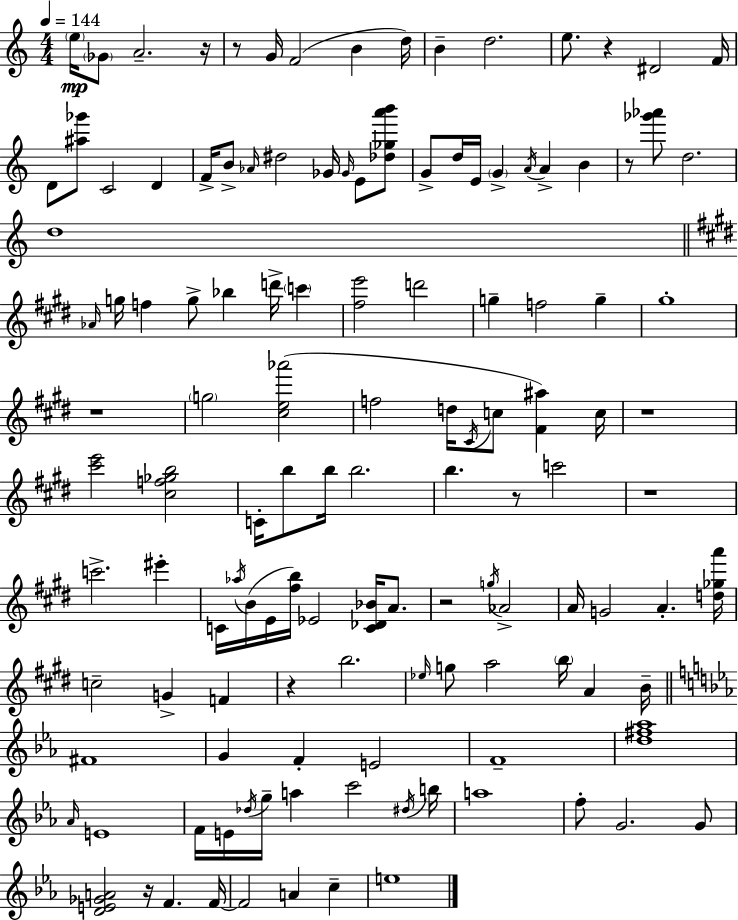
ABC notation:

X:1
T:
M:4/4
L:1/8
Q:1/4=144
K:Am
!mp!e/2 _G !tenuto!A6 z/2 | z G/2 (F4 B2 d/2) | !tenuto!B2 d6 | e3/2 z2 ^D4 F/2 |
D [^a_g'] C4 D2 | !accent!F/2 !accent!B {_A/2} ^d4 _G/2 {_G/2} E [_d_g=a'b'] | !accent!G d/2 E/2 !accent!G2 {/A/2} !accent!A2 B2 | z [_g'_a'] d6 |
d8 ||
K:E
{_A/2} =g/2 =f2 !accent!=g _b2 !accent!=d'/2 =c'2 | [fe']4 =d'4 | !tenuto!=g2 =f4 !tenuto!=g2 | .g8 |
z8 | =g4 ([ce_a']4 | =f4 =d/2 {/C/2} =c [^F^a]2) =c/2 | z8 |
[c'e']4 [c=f_gb]4 | .=C/2 b b/2 b6 | b3 z =c'4 | z8 |
!accent!=c'6 .^e'2 | =C/2 {/_a/2} (B/2 E/2 [fb]/2) _E4 [=C_D_B]/2 =A3/2 | z4 {/=g/2} !accent!_A4 | A/2 =G4 .A3 [=d_ga']/2 |
!tenuto!=c4 !accent!=G2 =F2 | z2 b6 | {_e/2} =g a4 b/2 A2 !tenuto!B/2 ||
K:Cm
^F8 | G2 .F2 =E4 | !tenuto!F8 | [d^fa]8 |
{A/2} =E8 | F/2 =E/2 {/_d/2} !tenuto!g/2 =a2 c'4 {/^d/2} =b/2 | =a8 | .f G6 G |
[D=E_G=A]4 z/2 F3 F/2- | F4 =A2 !tenuto!c2 | =e8 |]